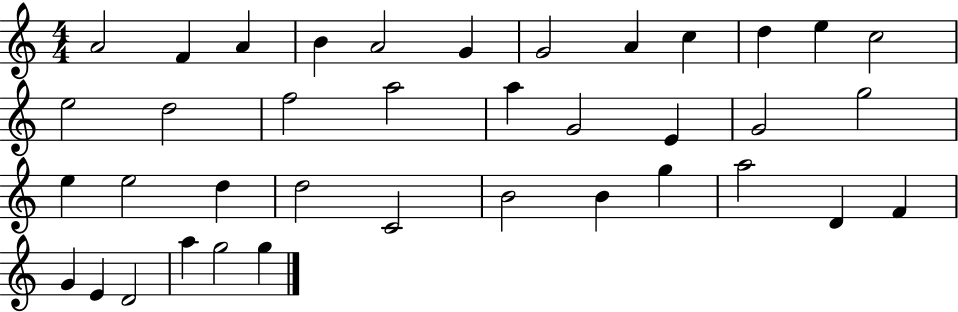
A4/h F4/q A4/q B4/q A4/h G4/q G4/h A4/q C5/q D5/q E5/q C5/h E5/h D5/h F5/h A5/h A5/q G4/h E4/q G4/h G5/h E5/q E5/h D5/q D5/h C4/h B4/h B4/q G5/q A5/h D4/q F4/q G4/q E4/q D4/h A5/q G5/h G5/q